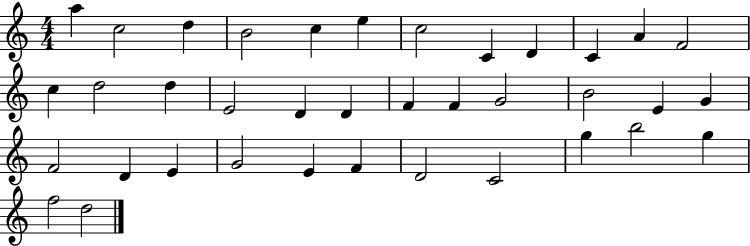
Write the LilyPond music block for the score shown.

{
  \clef treble
  \numericTimeSignature
  \time 4/4
  \key c \major
  a''4 c''2 d''4 | b'2 c''4 e''4 | c''2 c'4 d'4 | c'4 a'4 f'2 | \break c''4 d''2 d''4 | e'2 d'4 d'4 | f'4 f'4 g'2 | b'2 e'4 g'4 | \break f'2 d'4 e'4 | g'2 e'4 f'4 | d'2 c'2 | g''4 b''2 g''4 | \break f''2 d''2 | \bar "|."
}